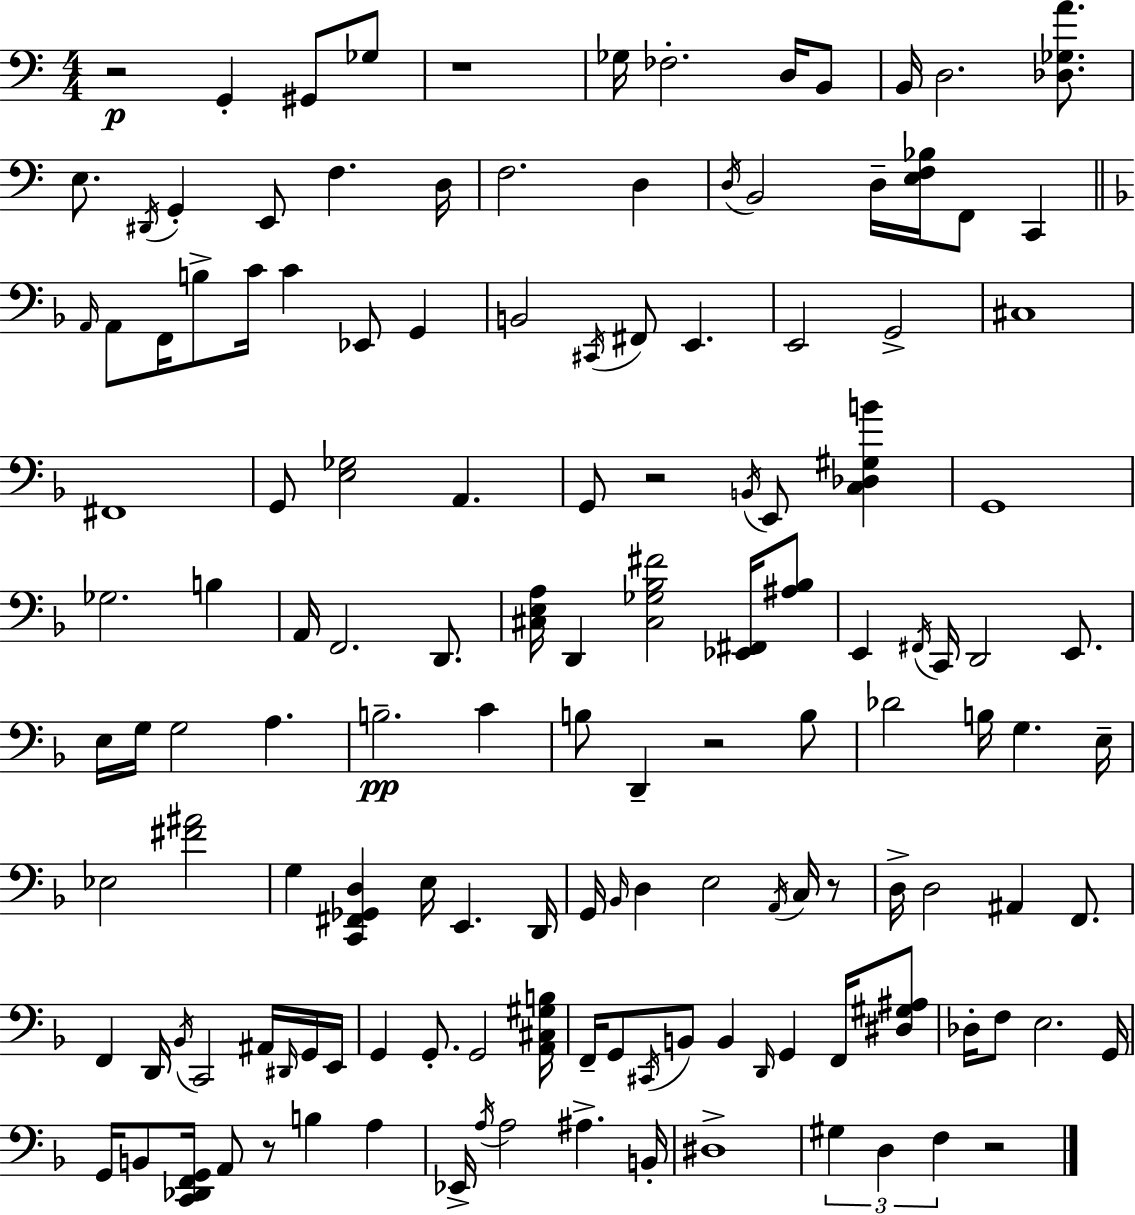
R/h G2/q G#2/e Gb3/e R/w Gb3/s Fb3/h. D3/s B2/e B2/s D3/h. [Db3,Gb3,A4]/e. E3/e. {D#2/s} G2/q E2/e F3/q. D3/s F3/h. D3/q {D3/s} B2/h D3/s [E3,F3,Bb3]/s F2/e C2/q {A2/s} A2/e F2/s B3/e C4/s C4/q Eb2/e G2/q B2/h {C#2/s} F#2/e E2/q. E2/h G2/h C#3/w F#2/w G2/e [E3,Gb3]/h A2/q. G2/e R/h {B2/s} E2/e [C3,Db3,G#3,B4]/q G2/w Gb3/h. B3/q A2/s F2/h. D2/e. [C#3,E3,A3]/s D2/q [C#3,Gb3,Bb3,F#4]/h [Eb2,F#2]/s [A#3,Bb3]/e E2/q {F#2/s} C2/s D2/h E2/e. E3/s G3/s G3/h A3/q. B3/h. C4/q B3/e D2/q R/h B3/e Db4/h B3/s G3/q. E3/s Eb3/h [F#4,A#4]/h G3/q [C2,F#2,Gb2,D3]/q E3/s E2/q. D2/s G2/s {Bb2/s} D3/q E3/h {A2/s} C3/s R/e D3/s D3/h A#2/q F2/e. F2/q D2/s {Bb2/s} C2/h A#2/s {D#2/s} G2/s E2/s G2/q G2/e. G2/h [A2,C#3,G#3,B3]/s F2/s G2/e {C#2/s} B2/e B2/q {D2/s} G2/q F2/s [D#3,G#3,A#3]/e Db3/s F3/e E3/h. G2/s G2/s B2/e [C2,Db2,F2,G2]/s A2/e R/e B3/q A3/q Eb2/s {A3/s} A3/h A#3/q. B2/s D#3/w 3(G#3/q D3/q F3/q) R/h